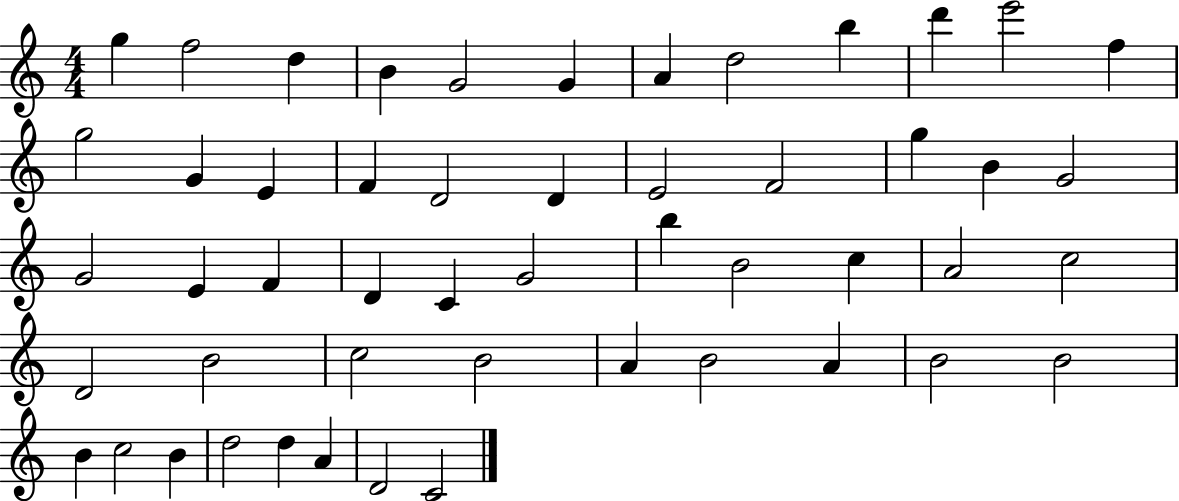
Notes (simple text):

G5/q F5/h D5/q B4/q G4/h G4/q A4/q D5/h B5/q D6/q E6/h F5/q G5/h G4/q E4/q F4/q D4/h D4/q E4/h F4/h G5/q B4/q G4/h G4/h E4/q F4/q D4/q C4/q G4/h B5/q B4/h C5/q A4/h C5/h D4/h B4/h C5/h B4/h A4/q B4/h A4/q B4/h B4/h B4/q C5/h B4/q D5/h D5/q A4/q D4/h C4/h